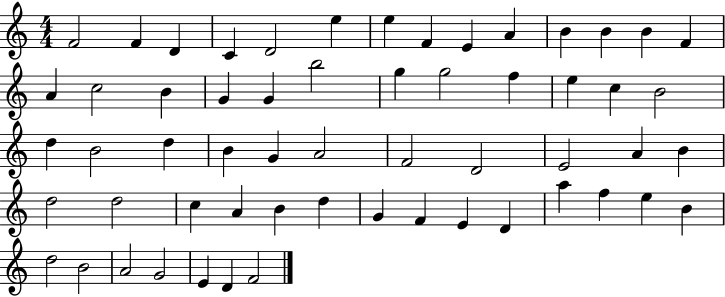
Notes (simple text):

F4/h F4/q D4/q C4/q D4/h E5/q E5/q F4/q E4/q A4/q B4/q B4/q B4/q F4/q A4/q C5/h B4/q G4/q G4/q B5/h G5/q G5/h F5/q E5/q C5/q B4/h D5/q B4/h D5/q B4/q G4/q A4/h F4/h D4/h E4/h A4/q B4/q D5/h D5/h C5/q A4/q B4/q D5/q G4/q F4/q E4/q D4/q A5/q F5/q E5/q B4/q D5/h B4/h A4/h G4/h E4/q D4/q F4/h